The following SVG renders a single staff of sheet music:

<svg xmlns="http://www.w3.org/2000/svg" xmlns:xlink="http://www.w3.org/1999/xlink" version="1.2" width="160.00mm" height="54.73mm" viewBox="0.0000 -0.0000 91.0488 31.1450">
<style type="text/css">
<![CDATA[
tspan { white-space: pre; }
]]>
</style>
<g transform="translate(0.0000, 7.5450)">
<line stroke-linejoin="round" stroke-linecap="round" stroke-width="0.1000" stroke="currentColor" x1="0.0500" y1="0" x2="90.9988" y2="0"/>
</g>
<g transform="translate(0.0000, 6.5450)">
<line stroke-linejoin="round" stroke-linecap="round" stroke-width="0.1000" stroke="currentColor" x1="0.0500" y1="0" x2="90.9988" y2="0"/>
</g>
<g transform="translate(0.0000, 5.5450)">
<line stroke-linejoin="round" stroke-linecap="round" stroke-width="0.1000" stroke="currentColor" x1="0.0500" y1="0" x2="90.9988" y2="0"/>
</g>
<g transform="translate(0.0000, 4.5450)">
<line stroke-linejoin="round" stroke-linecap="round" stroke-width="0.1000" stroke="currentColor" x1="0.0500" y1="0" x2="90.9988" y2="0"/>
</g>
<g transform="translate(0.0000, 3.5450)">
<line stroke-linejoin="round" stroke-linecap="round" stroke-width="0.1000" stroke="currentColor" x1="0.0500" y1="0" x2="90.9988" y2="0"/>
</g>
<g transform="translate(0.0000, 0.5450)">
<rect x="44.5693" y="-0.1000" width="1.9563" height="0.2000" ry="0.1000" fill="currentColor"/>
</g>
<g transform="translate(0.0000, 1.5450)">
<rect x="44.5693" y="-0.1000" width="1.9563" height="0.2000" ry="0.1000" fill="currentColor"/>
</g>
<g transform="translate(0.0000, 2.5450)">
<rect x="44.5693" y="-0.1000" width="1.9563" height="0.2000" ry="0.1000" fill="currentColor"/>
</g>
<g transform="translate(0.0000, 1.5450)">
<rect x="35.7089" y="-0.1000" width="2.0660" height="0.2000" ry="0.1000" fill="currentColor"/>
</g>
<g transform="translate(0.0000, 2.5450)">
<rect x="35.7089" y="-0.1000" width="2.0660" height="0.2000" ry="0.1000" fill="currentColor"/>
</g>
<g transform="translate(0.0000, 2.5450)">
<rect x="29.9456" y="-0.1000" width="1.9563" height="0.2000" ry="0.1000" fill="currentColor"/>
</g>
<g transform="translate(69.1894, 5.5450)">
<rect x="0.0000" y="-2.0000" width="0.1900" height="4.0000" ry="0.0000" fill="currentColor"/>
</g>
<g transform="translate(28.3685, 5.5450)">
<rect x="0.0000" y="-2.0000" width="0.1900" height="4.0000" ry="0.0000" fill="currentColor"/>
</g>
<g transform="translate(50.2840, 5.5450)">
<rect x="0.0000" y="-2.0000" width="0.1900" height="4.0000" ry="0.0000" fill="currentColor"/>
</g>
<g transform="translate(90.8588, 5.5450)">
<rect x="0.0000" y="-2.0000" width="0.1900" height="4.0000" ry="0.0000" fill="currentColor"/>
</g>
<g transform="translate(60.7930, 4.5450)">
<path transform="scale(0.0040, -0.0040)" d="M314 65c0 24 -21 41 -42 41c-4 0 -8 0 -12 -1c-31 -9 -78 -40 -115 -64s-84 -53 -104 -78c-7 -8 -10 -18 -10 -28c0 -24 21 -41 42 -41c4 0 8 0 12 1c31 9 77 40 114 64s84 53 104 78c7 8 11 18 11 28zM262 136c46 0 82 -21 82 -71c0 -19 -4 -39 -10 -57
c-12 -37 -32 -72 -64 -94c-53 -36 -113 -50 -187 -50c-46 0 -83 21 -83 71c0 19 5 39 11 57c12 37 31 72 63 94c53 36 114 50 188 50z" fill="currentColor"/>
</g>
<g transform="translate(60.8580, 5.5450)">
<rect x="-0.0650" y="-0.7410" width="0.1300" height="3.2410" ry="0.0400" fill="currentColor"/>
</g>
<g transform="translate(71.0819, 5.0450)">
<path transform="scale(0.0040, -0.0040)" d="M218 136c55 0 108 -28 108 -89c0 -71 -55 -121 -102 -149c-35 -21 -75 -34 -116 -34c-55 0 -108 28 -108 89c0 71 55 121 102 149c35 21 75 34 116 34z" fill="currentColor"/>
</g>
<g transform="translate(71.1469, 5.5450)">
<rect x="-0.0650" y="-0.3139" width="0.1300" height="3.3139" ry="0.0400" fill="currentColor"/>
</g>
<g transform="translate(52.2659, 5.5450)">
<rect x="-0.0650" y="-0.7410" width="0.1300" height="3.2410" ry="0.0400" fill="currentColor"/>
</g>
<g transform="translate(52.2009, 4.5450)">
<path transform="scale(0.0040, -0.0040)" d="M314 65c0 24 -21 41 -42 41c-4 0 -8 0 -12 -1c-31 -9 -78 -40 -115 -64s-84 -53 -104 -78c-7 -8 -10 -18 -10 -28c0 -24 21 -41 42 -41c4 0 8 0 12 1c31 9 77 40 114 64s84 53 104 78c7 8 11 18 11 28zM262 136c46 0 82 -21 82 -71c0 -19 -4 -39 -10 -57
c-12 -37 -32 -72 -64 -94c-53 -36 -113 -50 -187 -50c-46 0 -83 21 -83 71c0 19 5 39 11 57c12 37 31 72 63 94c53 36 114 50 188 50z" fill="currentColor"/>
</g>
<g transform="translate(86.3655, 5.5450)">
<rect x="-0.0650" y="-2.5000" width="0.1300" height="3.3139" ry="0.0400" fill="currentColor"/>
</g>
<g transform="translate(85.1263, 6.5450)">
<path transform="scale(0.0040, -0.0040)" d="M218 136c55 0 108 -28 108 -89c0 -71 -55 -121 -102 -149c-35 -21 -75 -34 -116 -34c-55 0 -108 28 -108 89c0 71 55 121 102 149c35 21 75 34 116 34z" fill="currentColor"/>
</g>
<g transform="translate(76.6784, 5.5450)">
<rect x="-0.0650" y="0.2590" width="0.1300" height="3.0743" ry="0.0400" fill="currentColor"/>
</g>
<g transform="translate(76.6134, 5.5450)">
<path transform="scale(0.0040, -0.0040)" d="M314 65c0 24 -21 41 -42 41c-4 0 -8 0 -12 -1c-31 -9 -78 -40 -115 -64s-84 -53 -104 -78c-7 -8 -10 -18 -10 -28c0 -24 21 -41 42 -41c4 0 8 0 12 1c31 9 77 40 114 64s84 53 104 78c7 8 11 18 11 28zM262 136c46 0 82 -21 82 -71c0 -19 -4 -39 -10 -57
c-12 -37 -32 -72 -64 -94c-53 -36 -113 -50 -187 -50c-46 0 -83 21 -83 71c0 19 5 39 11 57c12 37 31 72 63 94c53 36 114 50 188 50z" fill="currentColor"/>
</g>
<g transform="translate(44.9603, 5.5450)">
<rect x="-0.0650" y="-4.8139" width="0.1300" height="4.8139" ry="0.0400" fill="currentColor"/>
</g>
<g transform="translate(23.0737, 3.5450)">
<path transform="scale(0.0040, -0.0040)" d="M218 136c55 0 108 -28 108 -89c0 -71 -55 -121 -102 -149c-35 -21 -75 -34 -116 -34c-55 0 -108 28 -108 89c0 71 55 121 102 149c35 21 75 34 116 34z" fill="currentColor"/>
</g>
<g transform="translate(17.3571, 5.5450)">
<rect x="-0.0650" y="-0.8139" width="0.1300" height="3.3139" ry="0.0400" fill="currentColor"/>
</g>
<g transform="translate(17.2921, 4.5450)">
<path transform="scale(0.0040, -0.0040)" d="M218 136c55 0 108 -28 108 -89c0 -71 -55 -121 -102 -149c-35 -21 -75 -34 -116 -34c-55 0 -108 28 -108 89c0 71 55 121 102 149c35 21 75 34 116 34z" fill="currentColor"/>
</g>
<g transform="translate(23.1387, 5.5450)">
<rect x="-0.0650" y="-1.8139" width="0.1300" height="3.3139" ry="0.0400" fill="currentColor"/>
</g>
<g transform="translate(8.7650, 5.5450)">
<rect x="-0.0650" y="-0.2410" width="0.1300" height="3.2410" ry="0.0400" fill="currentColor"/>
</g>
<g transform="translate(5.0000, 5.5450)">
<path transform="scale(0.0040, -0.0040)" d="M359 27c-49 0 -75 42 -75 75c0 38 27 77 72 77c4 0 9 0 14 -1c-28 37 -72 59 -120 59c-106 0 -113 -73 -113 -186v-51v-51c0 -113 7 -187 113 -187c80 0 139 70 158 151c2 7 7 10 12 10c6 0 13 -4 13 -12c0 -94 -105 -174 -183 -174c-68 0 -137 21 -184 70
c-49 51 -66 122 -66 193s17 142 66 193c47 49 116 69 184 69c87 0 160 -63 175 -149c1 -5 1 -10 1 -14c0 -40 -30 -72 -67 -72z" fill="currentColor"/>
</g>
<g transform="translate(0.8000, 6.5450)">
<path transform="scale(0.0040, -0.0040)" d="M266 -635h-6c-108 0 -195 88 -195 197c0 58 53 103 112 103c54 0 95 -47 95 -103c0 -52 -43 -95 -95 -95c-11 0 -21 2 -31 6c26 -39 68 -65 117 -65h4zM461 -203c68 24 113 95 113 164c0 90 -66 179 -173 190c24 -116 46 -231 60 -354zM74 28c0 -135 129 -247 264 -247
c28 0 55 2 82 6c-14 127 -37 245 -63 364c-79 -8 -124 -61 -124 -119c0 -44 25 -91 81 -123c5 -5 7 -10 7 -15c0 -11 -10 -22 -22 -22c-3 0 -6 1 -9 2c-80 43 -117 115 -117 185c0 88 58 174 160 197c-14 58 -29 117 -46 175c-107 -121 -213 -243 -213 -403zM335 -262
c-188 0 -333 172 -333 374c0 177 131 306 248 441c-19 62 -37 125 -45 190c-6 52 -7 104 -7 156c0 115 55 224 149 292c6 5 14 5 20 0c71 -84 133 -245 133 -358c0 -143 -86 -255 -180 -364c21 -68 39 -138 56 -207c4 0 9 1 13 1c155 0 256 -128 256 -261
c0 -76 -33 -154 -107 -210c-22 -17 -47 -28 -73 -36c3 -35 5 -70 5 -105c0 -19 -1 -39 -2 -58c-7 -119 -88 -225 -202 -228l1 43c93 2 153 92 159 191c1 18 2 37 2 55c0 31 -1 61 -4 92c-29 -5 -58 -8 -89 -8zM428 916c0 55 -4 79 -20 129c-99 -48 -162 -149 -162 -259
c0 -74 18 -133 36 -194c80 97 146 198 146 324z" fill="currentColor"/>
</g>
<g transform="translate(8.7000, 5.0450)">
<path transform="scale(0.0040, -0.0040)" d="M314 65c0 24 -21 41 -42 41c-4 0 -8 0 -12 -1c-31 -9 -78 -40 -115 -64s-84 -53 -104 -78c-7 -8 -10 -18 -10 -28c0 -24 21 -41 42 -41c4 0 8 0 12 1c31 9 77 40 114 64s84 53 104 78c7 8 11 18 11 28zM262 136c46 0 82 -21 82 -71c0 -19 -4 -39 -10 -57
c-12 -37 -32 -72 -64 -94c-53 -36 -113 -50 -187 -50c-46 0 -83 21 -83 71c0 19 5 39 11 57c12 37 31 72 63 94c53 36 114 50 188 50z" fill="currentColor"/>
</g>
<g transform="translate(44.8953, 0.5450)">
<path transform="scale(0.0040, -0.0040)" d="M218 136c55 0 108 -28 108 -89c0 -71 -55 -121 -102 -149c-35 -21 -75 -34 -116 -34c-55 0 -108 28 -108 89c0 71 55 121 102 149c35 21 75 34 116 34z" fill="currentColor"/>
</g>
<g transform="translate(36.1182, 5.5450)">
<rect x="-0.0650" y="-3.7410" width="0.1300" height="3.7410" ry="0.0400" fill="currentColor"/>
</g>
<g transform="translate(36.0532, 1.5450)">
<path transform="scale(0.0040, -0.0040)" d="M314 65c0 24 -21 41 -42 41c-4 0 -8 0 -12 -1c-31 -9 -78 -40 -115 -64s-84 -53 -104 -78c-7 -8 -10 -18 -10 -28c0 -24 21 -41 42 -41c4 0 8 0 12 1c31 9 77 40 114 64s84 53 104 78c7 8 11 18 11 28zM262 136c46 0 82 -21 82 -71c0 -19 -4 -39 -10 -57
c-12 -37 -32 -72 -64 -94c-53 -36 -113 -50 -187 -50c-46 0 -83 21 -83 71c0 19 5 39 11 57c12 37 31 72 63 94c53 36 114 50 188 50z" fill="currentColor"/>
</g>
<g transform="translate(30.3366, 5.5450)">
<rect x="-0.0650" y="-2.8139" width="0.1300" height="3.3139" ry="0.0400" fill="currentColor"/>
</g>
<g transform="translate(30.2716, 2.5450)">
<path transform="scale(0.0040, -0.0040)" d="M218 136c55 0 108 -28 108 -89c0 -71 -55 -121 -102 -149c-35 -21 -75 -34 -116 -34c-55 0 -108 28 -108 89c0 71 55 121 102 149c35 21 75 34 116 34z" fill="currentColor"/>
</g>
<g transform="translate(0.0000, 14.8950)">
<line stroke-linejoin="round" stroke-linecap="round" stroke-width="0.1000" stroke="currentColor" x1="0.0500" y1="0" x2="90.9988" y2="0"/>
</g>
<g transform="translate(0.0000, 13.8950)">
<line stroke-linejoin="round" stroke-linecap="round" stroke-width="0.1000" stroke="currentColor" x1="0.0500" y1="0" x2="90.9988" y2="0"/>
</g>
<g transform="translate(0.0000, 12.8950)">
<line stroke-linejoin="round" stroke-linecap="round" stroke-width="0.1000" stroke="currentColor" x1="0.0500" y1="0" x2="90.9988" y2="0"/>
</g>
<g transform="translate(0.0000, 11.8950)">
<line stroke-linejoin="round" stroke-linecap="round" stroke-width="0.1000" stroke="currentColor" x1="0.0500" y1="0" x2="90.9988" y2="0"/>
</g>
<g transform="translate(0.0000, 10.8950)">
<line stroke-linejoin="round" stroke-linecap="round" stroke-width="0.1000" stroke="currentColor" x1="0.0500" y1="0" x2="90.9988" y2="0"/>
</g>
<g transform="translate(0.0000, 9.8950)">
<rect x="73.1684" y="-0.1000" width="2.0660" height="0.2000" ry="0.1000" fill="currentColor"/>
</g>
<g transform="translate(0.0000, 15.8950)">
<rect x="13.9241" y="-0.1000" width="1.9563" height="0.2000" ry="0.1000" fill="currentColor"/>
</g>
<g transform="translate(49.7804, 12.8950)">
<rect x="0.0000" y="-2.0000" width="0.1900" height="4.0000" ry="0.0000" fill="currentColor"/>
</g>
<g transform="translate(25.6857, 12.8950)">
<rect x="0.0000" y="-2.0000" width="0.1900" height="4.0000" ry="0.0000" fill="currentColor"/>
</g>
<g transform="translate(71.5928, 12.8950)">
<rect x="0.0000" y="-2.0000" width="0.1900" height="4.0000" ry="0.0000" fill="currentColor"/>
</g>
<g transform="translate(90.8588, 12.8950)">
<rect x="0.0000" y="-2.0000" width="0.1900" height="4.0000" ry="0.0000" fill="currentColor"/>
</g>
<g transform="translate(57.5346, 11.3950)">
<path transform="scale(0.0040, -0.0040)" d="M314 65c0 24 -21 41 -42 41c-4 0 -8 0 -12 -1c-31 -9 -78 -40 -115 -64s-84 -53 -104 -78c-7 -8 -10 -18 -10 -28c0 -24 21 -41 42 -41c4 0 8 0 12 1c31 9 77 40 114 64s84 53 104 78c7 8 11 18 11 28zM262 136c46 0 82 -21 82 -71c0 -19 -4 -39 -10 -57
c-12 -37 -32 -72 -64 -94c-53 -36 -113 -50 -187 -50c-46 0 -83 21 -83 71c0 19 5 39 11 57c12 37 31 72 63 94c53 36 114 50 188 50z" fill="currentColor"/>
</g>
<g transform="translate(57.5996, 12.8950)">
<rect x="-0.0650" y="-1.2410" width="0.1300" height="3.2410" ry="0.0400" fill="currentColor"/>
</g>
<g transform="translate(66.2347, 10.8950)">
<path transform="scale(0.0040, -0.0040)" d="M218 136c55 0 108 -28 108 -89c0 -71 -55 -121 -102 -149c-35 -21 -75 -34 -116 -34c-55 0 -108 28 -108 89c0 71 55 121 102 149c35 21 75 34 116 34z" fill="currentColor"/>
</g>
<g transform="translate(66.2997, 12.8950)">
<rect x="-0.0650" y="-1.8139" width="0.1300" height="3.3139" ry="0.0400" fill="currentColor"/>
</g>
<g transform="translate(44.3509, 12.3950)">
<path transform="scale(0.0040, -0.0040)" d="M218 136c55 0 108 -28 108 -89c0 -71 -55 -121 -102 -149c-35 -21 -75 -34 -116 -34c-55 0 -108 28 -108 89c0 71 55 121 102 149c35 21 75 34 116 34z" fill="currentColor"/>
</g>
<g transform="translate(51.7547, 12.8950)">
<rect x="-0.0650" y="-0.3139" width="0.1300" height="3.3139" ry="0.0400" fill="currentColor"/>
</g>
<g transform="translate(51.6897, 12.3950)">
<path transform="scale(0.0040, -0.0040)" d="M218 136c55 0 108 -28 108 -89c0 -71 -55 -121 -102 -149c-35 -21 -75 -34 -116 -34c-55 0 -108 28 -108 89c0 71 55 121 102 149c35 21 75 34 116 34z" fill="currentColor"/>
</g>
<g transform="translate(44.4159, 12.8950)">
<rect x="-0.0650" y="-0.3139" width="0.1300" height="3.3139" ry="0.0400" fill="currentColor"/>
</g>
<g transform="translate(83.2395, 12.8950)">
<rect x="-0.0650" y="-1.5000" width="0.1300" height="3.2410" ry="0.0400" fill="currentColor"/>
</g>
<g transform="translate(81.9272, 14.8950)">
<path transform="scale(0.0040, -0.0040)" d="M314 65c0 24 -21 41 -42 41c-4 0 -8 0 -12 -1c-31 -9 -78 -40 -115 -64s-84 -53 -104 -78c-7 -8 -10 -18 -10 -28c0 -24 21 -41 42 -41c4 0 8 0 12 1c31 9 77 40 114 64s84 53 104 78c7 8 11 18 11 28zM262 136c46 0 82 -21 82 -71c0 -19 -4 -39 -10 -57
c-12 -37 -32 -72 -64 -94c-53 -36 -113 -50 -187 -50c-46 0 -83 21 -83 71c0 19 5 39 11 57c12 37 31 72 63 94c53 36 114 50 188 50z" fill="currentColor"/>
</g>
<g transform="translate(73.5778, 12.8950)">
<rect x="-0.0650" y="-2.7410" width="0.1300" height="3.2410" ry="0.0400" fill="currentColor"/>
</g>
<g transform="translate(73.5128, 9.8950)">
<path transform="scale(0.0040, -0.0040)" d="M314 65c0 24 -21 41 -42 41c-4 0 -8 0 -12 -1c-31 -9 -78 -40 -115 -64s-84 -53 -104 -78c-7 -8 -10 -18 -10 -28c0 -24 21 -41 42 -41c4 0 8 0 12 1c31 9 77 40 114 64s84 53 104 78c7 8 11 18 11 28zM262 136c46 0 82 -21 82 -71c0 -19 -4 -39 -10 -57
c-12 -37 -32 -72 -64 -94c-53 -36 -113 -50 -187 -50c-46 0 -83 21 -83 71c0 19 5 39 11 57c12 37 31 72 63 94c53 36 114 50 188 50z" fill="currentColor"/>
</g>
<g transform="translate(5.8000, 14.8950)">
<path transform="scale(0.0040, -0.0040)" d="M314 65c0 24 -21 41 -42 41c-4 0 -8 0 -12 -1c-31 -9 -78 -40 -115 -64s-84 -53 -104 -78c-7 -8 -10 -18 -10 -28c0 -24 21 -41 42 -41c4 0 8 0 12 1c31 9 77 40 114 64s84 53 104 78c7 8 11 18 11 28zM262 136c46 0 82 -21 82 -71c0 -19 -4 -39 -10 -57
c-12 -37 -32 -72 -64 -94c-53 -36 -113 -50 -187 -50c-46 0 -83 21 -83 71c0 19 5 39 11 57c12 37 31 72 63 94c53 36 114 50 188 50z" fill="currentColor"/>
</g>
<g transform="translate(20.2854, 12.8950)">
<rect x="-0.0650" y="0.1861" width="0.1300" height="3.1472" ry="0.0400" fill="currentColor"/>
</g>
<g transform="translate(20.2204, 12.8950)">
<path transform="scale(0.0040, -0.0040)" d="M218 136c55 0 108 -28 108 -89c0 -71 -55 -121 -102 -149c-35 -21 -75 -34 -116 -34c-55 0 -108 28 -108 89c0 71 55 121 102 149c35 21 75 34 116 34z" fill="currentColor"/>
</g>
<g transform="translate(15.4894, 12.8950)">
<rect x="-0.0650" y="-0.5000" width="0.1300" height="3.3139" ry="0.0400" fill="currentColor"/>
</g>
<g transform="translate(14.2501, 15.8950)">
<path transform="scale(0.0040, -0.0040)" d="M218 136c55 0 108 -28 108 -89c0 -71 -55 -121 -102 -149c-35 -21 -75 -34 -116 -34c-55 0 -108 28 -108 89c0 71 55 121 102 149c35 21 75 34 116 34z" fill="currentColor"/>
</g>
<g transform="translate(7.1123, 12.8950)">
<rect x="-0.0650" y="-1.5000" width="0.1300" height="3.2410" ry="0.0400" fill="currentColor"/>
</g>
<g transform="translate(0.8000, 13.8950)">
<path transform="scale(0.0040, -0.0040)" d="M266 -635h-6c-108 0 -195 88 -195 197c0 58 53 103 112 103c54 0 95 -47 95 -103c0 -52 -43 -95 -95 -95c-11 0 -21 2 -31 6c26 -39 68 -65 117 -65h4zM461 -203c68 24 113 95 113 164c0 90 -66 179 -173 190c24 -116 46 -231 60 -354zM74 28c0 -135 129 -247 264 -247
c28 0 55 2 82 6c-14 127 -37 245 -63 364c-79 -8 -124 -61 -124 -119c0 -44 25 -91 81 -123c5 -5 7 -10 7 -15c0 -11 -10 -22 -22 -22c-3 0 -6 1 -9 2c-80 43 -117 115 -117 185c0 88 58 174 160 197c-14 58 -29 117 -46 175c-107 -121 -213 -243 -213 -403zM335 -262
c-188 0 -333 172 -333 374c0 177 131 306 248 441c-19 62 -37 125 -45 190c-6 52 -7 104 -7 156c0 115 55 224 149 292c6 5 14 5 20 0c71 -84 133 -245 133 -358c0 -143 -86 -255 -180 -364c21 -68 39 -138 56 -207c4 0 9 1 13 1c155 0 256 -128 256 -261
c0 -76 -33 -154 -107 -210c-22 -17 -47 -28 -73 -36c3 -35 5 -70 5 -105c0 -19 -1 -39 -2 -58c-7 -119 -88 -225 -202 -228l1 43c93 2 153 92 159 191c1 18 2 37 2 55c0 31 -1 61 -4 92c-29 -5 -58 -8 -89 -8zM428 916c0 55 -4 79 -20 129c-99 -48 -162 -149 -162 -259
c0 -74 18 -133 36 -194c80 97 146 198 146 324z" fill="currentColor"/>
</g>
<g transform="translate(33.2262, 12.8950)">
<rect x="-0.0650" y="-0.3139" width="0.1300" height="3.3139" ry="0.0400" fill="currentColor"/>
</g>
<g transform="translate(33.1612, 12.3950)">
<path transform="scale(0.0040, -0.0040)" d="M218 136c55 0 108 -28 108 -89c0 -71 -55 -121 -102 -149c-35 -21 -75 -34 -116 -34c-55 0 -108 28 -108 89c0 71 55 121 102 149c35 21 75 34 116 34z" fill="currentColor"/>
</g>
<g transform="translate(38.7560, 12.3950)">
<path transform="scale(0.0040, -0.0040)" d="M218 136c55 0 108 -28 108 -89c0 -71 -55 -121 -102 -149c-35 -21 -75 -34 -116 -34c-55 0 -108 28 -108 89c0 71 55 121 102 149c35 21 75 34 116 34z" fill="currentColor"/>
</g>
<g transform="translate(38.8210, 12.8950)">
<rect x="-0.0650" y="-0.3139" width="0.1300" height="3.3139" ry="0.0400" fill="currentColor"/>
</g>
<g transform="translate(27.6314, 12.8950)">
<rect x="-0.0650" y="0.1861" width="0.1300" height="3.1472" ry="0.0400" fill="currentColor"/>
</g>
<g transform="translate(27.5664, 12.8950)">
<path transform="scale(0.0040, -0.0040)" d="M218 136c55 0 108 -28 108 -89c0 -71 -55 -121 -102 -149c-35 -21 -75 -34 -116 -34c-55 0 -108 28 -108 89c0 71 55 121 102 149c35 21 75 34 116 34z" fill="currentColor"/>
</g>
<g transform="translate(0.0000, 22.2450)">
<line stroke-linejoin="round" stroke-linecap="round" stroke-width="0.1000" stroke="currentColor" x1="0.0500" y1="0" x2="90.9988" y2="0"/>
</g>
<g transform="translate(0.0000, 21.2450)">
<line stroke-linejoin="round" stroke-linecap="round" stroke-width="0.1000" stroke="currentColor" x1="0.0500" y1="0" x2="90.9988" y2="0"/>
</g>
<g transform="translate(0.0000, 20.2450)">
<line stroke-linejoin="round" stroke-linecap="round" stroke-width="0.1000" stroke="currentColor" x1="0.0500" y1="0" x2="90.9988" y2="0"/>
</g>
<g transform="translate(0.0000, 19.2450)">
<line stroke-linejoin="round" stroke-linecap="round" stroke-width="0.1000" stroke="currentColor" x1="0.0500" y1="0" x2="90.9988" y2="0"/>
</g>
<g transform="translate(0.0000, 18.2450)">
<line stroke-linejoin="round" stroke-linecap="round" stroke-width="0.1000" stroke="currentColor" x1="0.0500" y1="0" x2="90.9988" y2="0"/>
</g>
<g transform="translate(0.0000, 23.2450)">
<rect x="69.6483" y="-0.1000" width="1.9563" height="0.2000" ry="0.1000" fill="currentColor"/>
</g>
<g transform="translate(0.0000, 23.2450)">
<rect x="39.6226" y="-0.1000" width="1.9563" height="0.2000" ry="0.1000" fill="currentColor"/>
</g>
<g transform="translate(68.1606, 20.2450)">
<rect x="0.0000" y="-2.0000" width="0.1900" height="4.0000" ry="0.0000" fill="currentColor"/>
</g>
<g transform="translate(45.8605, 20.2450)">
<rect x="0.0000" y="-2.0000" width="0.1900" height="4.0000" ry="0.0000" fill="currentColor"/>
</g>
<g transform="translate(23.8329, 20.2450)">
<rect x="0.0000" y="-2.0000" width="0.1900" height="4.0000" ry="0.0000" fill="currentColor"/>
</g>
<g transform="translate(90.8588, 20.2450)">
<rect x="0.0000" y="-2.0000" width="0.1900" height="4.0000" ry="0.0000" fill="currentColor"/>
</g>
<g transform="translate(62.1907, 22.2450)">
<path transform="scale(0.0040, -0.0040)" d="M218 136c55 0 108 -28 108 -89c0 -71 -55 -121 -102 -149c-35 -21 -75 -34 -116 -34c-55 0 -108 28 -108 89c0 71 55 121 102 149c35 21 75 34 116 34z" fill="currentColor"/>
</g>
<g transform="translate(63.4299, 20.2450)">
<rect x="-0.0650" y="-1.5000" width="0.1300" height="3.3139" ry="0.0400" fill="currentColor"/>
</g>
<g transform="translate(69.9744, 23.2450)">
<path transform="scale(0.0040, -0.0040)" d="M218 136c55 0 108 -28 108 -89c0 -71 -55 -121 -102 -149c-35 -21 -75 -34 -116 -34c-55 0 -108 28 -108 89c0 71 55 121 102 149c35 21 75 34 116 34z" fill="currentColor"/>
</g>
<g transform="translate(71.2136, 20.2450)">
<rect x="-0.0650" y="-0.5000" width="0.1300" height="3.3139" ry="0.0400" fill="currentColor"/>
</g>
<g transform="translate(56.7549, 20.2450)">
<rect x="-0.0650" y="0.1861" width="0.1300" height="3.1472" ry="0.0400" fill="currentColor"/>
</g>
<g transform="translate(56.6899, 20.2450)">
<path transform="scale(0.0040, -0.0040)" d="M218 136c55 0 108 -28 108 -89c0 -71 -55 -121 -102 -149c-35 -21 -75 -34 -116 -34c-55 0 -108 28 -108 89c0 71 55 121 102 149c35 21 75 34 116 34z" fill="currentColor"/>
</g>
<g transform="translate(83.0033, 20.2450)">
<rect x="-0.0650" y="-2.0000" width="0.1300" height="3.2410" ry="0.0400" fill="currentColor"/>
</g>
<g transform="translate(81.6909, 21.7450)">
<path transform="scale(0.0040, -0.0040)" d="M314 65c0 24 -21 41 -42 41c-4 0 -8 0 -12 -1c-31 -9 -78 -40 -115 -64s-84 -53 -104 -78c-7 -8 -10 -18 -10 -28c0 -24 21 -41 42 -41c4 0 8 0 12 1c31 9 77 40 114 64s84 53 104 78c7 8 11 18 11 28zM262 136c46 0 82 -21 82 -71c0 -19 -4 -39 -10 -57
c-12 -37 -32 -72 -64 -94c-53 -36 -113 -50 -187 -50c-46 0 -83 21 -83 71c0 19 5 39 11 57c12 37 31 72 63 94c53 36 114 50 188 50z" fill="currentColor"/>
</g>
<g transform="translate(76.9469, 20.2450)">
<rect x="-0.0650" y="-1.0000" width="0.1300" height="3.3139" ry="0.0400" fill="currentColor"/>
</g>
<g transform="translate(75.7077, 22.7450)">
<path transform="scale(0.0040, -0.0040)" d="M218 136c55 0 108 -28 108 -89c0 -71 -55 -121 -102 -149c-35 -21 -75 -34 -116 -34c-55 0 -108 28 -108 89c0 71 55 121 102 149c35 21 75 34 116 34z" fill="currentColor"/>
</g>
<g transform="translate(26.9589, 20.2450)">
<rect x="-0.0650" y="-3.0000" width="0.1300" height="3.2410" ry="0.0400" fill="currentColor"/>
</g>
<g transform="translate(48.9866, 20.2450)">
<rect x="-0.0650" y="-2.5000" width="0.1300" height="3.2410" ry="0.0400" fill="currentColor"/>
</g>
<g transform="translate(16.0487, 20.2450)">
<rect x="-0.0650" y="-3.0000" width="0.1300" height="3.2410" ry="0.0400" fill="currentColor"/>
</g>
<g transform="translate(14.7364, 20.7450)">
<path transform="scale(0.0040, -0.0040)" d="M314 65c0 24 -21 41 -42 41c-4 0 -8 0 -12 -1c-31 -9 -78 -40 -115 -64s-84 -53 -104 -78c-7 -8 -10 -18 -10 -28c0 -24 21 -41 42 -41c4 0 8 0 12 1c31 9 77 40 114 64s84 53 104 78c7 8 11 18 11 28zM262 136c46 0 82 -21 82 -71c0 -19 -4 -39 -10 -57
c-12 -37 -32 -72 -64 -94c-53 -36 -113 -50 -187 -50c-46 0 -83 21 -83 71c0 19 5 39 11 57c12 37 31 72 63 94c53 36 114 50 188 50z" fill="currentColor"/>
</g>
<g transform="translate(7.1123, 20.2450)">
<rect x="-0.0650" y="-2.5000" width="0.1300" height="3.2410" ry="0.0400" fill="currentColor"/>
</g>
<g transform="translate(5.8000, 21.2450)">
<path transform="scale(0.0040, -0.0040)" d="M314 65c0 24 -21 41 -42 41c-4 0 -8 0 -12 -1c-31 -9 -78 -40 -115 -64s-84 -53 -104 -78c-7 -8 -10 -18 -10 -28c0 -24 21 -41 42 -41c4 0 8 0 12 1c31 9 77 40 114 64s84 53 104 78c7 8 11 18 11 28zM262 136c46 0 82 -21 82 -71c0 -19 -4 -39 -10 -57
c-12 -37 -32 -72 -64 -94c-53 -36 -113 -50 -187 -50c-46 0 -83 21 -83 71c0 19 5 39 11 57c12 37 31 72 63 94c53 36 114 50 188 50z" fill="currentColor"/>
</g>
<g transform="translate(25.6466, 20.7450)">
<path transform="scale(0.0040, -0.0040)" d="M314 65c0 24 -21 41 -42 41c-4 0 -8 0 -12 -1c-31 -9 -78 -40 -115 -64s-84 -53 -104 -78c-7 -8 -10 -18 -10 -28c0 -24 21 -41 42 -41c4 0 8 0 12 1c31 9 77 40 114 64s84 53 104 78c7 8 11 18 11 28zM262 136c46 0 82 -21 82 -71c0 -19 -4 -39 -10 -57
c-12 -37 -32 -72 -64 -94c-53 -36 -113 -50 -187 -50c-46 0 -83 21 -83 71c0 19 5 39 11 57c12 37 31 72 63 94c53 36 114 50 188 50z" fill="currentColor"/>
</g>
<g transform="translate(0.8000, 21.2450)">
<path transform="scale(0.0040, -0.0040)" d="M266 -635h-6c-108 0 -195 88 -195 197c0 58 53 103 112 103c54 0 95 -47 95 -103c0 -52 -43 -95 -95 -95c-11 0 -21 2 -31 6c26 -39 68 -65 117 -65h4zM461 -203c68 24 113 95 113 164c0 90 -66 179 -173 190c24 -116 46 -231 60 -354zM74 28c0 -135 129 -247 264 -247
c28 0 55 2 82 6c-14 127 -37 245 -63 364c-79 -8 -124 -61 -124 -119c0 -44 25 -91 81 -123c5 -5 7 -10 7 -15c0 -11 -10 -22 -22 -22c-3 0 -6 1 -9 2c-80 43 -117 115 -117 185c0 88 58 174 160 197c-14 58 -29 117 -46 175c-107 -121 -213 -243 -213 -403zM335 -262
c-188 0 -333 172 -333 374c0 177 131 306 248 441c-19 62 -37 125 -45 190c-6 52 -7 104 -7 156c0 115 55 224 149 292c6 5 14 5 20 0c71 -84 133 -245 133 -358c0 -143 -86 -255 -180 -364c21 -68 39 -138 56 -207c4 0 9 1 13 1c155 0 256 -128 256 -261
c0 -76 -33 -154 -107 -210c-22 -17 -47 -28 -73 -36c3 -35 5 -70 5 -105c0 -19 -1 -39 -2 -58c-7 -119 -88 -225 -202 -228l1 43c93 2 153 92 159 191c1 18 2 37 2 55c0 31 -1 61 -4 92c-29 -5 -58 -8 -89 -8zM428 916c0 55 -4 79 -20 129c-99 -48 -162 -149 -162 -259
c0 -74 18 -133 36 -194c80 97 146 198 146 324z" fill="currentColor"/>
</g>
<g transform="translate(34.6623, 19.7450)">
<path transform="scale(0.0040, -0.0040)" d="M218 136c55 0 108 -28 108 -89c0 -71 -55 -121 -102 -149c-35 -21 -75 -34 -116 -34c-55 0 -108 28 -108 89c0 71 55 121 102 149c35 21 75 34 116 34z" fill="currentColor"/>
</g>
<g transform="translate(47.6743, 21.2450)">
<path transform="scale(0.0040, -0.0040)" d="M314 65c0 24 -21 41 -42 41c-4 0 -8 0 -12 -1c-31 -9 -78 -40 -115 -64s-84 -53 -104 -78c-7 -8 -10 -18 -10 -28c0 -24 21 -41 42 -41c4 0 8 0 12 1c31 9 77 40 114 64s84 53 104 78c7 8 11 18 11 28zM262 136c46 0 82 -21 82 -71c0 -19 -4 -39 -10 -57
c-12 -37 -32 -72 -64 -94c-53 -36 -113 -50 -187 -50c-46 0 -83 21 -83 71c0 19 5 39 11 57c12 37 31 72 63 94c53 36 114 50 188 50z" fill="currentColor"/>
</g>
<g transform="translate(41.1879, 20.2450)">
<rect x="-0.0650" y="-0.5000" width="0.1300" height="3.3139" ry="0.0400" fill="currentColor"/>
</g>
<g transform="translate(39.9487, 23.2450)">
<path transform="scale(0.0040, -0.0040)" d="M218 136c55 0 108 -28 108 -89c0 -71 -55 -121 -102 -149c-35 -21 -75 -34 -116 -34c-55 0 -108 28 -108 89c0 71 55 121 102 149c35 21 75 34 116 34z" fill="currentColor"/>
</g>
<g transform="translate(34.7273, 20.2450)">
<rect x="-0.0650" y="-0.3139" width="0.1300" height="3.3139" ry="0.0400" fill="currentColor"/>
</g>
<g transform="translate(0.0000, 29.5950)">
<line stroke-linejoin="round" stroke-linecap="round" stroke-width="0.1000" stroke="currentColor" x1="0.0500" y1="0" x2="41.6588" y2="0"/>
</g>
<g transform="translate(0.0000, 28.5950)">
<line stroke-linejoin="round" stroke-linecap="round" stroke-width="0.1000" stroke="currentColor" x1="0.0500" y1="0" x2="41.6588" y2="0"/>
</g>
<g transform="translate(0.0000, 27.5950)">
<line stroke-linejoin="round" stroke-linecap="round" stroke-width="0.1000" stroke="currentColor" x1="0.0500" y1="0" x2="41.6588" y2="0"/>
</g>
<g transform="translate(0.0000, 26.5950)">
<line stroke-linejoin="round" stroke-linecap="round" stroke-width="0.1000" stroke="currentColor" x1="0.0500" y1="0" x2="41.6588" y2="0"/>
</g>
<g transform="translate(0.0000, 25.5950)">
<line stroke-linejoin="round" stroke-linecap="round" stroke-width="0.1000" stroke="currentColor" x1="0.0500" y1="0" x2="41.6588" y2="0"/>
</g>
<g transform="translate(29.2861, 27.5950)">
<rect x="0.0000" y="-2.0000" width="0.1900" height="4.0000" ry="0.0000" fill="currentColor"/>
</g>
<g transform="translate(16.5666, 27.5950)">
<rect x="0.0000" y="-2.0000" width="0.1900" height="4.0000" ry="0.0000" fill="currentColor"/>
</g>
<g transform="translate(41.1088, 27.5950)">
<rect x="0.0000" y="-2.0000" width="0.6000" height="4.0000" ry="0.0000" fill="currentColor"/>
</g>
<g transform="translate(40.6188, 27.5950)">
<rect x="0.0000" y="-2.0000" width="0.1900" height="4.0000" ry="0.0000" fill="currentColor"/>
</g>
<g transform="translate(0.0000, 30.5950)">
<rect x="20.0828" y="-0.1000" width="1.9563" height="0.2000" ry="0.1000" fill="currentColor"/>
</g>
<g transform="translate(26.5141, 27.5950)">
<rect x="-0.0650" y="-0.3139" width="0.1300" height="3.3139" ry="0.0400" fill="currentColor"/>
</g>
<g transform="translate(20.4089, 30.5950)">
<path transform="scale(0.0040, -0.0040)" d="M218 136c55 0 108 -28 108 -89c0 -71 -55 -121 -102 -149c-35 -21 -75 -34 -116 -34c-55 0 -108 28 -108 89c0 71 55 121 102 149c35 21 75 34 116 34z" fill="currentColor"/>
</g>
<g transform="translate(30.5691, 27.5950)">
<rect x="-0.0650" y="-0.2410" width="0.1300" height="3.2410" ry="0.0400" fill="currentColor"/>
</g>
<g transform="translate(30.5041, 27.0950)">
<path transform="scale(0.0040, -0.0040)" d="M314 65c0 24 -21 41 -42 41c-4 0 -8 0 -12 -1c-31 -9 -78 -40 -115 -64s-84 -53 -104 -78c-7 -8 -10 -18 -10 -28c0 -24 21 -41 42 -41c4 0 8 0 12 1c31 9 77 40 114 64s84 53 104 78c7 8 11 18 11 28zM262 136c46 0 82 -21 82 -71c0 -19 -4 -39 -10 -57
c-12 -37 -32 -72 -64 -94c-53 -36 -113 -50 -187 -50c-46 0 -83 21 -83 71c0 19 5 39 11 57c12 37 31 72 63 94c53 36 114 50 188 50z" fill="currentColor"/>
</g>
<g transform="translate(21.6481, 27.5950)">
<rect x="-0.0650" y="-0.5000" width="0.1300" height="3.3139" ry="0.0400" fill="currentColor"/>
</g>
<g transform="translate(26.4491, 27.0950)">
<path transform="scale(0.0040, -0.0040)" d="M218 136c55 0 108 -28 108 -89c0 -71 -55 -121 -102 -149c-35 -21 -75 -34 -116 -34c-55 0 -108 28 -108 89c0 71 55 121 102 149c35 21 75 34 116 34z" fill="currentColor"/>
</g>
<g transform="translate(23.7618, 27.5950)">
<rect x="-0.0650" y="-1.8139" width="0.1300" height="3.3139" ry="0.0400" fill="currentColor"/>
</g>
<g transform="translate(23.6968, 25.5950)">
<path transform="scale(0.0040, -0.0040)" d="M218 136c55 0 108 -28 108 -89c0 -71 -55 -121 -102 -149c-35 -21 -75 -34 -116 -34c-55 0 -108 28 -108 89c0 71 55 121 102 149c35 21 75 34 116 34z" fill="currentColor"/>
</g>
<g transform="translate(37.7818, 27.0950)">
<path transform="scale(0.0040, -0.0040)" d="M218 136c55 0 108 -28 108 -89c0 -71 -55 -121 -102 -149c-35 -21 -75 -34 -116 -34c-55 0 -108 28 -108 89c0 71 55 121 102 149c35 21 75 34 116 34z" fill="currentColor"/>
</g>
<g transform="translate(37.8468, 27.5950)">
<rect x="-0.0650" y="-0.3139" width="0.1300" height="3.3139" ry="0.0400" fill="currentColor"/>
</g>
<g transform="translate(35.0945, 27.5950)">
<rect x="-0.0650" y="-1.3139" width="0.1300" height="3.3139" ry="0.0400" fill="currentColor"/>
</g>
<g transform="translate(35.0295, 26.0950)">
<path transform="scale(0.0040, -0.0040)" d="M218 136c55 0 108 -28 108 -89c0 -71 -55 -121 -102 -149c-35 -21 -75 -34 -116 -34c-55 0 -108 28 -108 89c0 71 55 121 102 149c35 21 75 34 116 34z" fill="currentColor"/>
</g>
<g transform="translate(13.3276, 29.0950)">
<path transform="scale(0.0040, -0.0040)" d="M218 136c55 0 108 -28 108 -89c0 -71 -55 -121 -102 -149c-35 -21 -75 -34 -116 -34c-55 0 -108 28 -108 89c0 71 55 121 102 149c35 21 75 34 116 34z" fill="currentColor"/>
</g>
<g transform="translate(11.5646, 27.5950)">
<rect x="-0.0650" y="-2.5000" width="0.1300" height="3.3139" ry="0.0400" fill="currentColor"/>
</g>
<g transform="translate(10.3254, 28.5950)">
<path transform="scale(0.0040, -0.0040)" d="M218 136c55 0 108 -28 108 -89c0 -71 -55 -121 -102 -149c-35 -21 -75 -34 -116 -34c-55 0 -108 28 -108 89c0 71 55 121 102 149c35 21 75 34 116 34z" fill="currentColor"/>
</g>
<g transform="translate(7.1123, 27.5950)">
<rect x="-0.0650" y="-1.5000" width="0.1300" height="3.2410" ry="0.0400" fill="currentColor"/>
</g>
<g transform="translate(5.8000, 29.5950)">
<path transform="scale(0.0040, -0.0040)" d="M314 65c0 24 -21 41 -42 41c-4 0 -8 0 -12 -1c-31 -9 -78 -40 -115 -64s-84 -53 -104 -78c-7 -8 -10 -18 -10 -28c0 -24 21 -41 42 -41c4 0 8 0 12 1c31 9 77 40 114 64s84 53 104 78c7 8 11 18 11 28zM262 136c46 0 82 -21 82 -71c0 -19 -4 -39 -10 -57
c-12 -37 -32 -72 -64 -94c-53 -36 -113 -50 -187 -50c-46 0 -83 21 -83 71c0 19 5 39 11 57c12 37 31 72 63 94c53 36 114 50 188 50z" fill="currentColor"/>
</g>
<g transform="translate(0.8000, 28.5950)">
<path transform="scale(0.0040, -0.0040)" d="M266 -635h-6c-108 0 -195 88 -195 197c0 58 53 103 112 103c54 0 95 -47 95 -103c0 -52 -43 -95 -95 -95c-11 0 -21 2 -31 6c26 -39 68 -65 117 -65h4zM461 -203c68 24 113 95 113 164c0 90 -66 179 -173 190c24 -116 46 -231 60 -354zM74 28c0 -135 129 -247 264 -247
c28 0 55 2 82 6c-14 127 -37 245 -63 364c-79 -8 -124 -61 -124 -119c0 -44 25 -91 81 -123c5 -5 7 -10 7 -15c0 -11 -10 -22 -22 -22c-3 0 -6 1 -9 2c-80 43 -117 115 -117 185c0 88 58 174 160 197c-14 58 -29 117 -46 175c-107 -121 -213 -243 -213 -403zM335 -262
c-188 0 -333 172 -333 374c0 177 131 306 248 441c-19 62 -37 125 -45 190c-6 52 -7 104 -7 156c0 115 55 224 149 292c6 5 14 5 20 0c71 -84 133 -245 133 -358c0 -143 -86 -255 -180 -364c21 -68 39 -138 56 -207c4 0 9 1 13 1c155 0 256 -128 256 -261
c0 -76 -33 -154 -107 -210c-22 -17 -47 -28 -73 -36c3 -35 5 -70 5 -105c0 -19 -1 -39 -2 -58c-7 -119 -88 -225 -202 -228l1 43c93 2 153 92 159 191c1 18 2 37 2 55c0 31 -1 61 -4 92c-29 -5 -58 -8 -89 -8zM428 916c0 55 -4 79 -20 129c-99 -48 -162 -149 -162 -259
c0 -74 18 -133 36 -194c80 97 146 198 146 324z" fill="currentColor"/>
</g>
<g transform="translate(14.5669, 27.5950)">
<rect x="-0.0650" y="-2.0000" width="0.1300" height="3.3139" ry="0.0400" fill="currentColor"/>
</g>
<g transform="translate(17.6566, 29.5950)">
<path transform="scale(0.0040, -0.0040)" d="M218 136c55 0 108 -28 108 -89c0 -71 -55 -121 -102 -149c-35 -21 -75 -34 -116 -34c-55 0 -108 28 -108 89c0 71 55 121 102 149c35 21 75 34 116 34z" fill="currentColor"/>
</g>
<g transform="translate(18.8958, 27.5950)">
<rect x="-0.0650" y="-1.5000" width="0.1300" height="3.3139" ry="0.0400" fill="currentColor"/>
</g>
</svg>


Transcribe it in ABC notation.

X:1
T:
M:C
L:1/8
K:C
c4 d2 f2 | a2 c'4 e'2 | d4 d4 | c2 B4 G2 |
E4 C2 B2 | B2 c2 c2 c2 | c2 e4 f2 | a4 E4 |
G4 A4 | A4 c2 C2 | G4 B2 E2 | C2 D2 F4 |
E4 G2 F2 | E2 C2 f2 c2 | c4 e2 c2 |]